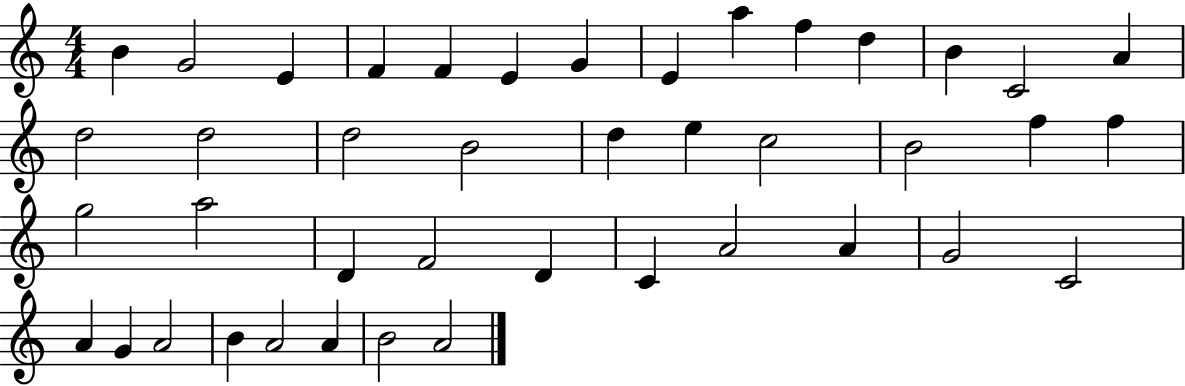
{
  \clef treble
  \numericTimeSignature
  \time 4/4
  \key c \major
  b'4 g'2 e'4 | f'4 f'4 e'4 g'4 | e'4 a''4 f''4 d''4 | b'4 c'2 a'4 | \break d''2 d''2 | d''2 b'2 | d''4 e''4 c''2 | b'2 f''4 f''4 | \break g''2 a''2 | d'4 f'2 d'4 | c'4 a'2 a'4 | g'2 c'2 | \break a'4 g'4 a'2 | b'4 a'2 a'4 | b'2 a'2 | \bar "|."
}